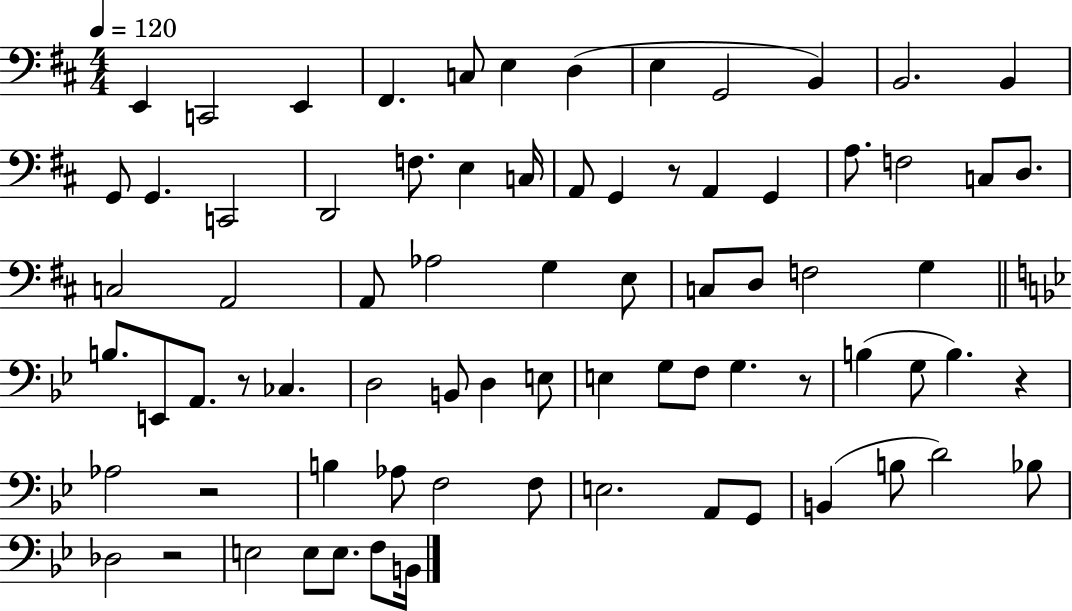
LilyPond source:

{
  \clef bass
  \numericTimeSignature
  \time 4/4
  \key d \major
  \tempo 4 = 120
  e,4 c,2 e,4 | fis,4. c8 e4 d4( | e4 g,2 b,4) | b,2. b,4 | \break g,8 g,4. c,2 | d,2 f8. e4 c16 | a,8 g,4 r8 a,4 g,4 | a8. f2 c8 d8. | \break c2 a,2 | a,8 aes2 g4 e8 | c8 d8 f2 g4 | \bar "||" \break \key bes \major b8. e,8 a,8. r8 ces4. | d2 b,8 d4 e8 | e4 g8 f8 g4. r8 | b4( g8 b4.) r4 | \break aes2 r2 | b4 aes8 f2 f8 | e2. a,8 g,8 | b,4( b8 d'2) bes8 | \break des2 r2 | e2 e8 e8. f8 b,16 | \bar "|."
}